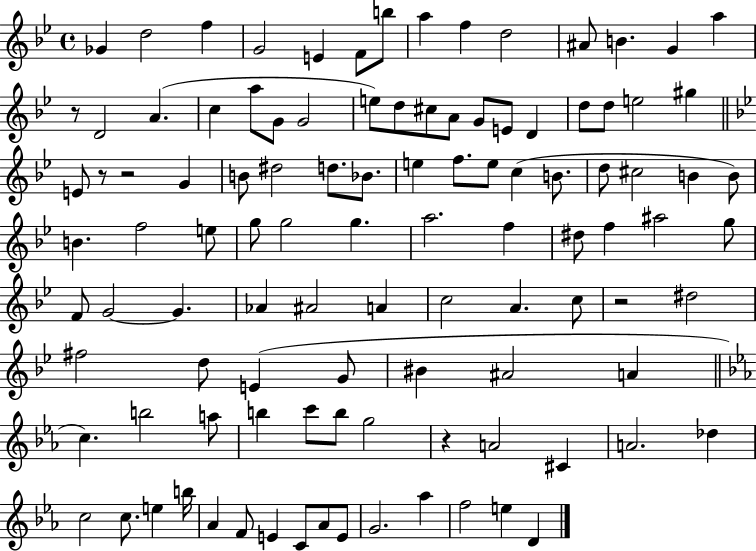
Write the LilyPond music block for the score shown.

{
  \clef treble
  \time 4/4
  \defaultTimeSignature
  \key bes \major
  ges'4 d''2 f''4 | g'2 e'4 f'8 b''8 | a''4 f''4 d''2 | ais'8 b'4. g'4 a''4 | \break r8 d'2 a'4.( | c''4 a''8 g'8 g'2 | e''8) d''8 cis''8 a'8 g'8 e'8 d'4 | d''8 d''8 e''2 gis''4 | \break \bar "||" \break \key bes \major e'8 r8 r2 g'4 | b'8 dis''2 d''8. bes'8. | e''4 f''8. e''8 c''4( b'8. | d''8 cis''2 b'4 b'8) | \break b'4. f''2 e''8 | g''8 g''2 g''4. | a''2. f''4 | dis''8 f''4 ais''2 g''8 | \break f'8 g'2~ g'4. | aes'4 ais'2 a'4 | c''2 a'4. c''8 | r2 dis''2 | \break fis''2 d''8 e'4( g'8 | bis'4 ais'2 a'4 | \bar "||" \break \key c \minor c''4.) b''2 a''8 | b''4 c'''8 b''8 g''2 | r4 a'2 cis'4 | a'2. des''4 | \break c''2 c''8. e''4 b''16 | aes'4 f'8 e'4 c'8 aes'8 e'8 | g'2. aes''4 | f''2 e''4 d'4 | \break \bar "|."
}